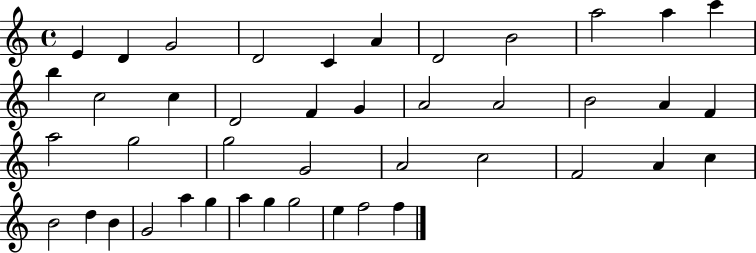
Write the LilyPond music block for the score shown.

{
  \clef treble
  \time 4/4
  \defaultTimeSignature
  \key c \major
  e'4 d'4 g'2 | d'2 c'4 a'4 | d'2 b'2 | a''2 a''4 c'''4 | \break b''4 c''2 c''4 | d'2 f'4 g'4 | a'2 a'2 | b'2 a'4 f'4 | \break a''2 g''2 | g''2 g'2 | a'2 c''2 | f'2 a'4 c''4 | \break b'2 d''4 b'4 | g'2 a''4 g''4 | a''4 g''4 g''2 | e''4 f''2 f''4 | \break \bar "|."
}